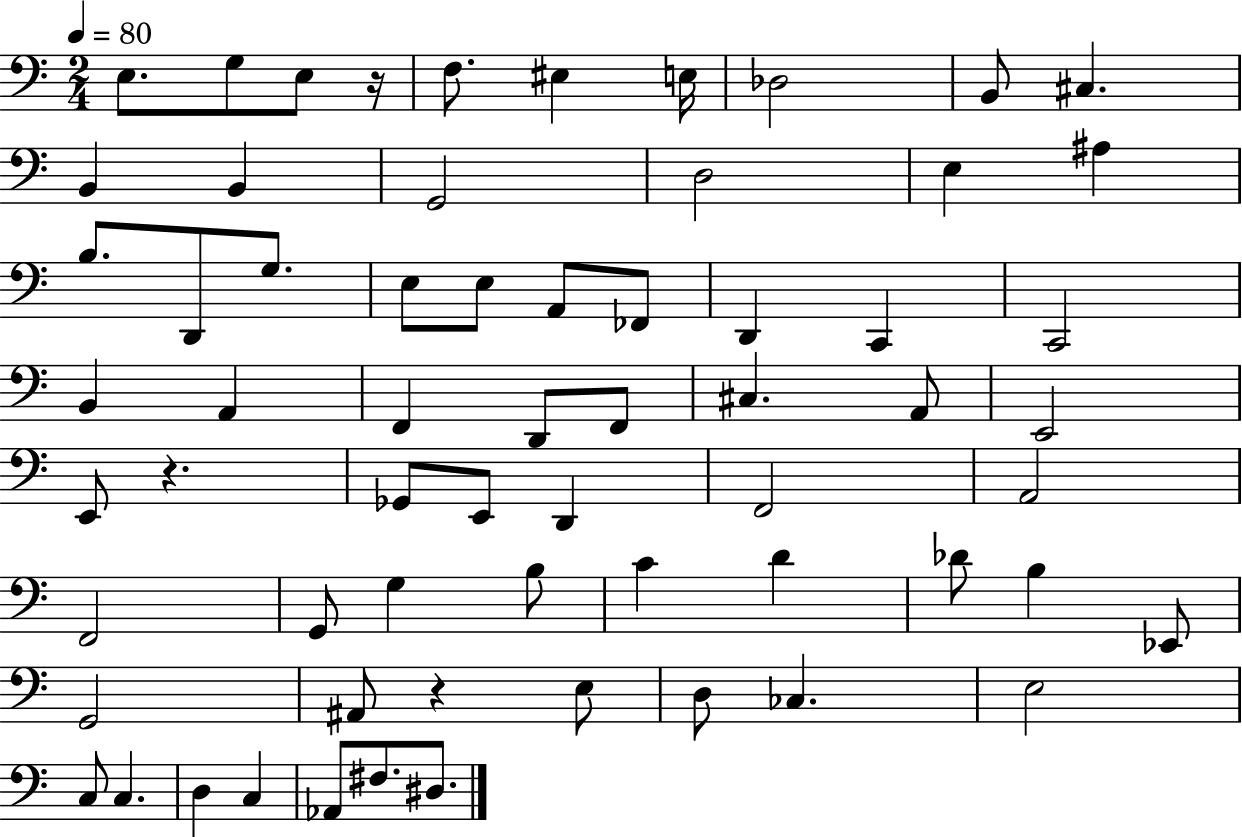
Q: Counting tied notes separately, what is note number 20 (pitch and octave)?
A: E3